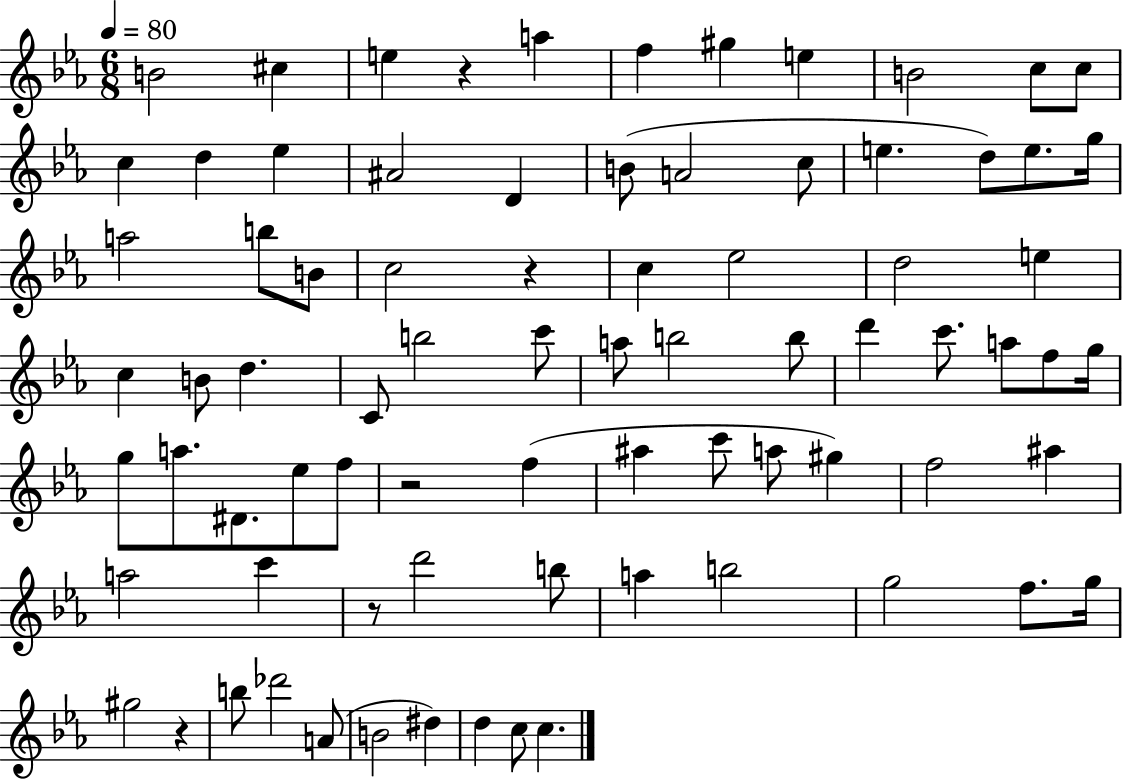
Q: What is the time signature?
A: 6/8